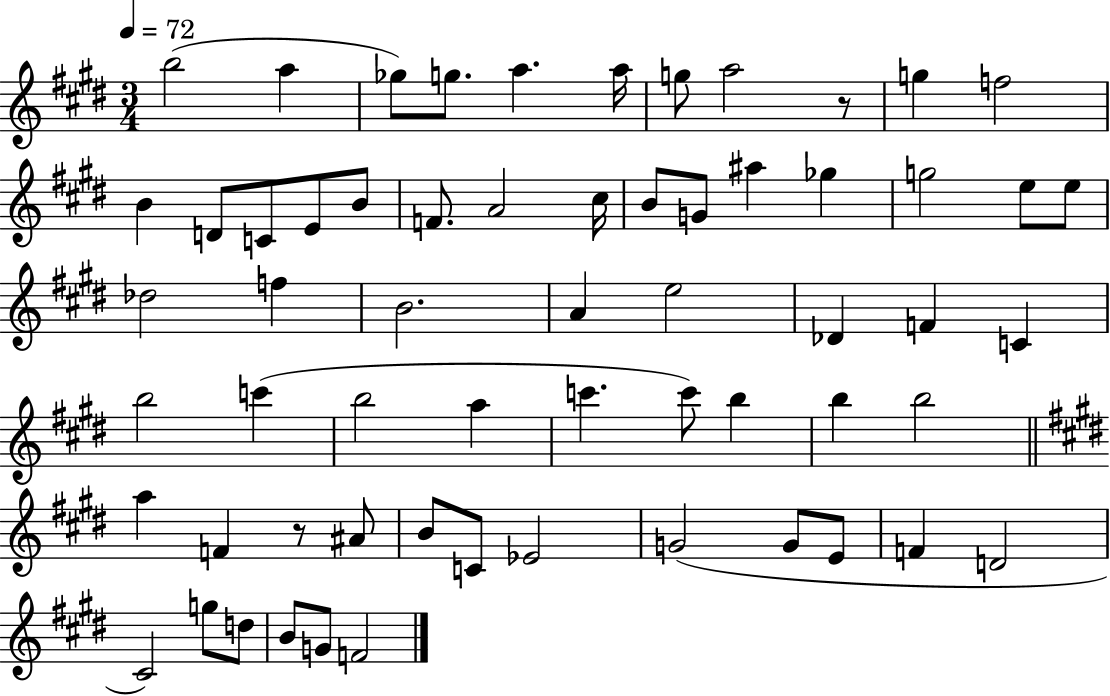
X:1
T:
M:3/4
L:1/8
Q:1/4=72
K:E
(b4 a2 | _g) =g3/2 a3 a/2 | =g a4 z | =g2 =f4 |
B2 =D =C E B | =F3/2 A4 c/2 | B =G ^a2 _g2 | =g4 e e |
_d4 =f2 | B6 | A2 e4 | _D2 =F2 =C2 |
b4 (=c'2 | b4 a2 | =c'3 =c') b2 | b2 b4 ||
K:E
a2 =F2 z ^A | B =C _E4 | (=G4 =G E | =F2 =D4 |
C4) =g =d | B =G =F4 |]